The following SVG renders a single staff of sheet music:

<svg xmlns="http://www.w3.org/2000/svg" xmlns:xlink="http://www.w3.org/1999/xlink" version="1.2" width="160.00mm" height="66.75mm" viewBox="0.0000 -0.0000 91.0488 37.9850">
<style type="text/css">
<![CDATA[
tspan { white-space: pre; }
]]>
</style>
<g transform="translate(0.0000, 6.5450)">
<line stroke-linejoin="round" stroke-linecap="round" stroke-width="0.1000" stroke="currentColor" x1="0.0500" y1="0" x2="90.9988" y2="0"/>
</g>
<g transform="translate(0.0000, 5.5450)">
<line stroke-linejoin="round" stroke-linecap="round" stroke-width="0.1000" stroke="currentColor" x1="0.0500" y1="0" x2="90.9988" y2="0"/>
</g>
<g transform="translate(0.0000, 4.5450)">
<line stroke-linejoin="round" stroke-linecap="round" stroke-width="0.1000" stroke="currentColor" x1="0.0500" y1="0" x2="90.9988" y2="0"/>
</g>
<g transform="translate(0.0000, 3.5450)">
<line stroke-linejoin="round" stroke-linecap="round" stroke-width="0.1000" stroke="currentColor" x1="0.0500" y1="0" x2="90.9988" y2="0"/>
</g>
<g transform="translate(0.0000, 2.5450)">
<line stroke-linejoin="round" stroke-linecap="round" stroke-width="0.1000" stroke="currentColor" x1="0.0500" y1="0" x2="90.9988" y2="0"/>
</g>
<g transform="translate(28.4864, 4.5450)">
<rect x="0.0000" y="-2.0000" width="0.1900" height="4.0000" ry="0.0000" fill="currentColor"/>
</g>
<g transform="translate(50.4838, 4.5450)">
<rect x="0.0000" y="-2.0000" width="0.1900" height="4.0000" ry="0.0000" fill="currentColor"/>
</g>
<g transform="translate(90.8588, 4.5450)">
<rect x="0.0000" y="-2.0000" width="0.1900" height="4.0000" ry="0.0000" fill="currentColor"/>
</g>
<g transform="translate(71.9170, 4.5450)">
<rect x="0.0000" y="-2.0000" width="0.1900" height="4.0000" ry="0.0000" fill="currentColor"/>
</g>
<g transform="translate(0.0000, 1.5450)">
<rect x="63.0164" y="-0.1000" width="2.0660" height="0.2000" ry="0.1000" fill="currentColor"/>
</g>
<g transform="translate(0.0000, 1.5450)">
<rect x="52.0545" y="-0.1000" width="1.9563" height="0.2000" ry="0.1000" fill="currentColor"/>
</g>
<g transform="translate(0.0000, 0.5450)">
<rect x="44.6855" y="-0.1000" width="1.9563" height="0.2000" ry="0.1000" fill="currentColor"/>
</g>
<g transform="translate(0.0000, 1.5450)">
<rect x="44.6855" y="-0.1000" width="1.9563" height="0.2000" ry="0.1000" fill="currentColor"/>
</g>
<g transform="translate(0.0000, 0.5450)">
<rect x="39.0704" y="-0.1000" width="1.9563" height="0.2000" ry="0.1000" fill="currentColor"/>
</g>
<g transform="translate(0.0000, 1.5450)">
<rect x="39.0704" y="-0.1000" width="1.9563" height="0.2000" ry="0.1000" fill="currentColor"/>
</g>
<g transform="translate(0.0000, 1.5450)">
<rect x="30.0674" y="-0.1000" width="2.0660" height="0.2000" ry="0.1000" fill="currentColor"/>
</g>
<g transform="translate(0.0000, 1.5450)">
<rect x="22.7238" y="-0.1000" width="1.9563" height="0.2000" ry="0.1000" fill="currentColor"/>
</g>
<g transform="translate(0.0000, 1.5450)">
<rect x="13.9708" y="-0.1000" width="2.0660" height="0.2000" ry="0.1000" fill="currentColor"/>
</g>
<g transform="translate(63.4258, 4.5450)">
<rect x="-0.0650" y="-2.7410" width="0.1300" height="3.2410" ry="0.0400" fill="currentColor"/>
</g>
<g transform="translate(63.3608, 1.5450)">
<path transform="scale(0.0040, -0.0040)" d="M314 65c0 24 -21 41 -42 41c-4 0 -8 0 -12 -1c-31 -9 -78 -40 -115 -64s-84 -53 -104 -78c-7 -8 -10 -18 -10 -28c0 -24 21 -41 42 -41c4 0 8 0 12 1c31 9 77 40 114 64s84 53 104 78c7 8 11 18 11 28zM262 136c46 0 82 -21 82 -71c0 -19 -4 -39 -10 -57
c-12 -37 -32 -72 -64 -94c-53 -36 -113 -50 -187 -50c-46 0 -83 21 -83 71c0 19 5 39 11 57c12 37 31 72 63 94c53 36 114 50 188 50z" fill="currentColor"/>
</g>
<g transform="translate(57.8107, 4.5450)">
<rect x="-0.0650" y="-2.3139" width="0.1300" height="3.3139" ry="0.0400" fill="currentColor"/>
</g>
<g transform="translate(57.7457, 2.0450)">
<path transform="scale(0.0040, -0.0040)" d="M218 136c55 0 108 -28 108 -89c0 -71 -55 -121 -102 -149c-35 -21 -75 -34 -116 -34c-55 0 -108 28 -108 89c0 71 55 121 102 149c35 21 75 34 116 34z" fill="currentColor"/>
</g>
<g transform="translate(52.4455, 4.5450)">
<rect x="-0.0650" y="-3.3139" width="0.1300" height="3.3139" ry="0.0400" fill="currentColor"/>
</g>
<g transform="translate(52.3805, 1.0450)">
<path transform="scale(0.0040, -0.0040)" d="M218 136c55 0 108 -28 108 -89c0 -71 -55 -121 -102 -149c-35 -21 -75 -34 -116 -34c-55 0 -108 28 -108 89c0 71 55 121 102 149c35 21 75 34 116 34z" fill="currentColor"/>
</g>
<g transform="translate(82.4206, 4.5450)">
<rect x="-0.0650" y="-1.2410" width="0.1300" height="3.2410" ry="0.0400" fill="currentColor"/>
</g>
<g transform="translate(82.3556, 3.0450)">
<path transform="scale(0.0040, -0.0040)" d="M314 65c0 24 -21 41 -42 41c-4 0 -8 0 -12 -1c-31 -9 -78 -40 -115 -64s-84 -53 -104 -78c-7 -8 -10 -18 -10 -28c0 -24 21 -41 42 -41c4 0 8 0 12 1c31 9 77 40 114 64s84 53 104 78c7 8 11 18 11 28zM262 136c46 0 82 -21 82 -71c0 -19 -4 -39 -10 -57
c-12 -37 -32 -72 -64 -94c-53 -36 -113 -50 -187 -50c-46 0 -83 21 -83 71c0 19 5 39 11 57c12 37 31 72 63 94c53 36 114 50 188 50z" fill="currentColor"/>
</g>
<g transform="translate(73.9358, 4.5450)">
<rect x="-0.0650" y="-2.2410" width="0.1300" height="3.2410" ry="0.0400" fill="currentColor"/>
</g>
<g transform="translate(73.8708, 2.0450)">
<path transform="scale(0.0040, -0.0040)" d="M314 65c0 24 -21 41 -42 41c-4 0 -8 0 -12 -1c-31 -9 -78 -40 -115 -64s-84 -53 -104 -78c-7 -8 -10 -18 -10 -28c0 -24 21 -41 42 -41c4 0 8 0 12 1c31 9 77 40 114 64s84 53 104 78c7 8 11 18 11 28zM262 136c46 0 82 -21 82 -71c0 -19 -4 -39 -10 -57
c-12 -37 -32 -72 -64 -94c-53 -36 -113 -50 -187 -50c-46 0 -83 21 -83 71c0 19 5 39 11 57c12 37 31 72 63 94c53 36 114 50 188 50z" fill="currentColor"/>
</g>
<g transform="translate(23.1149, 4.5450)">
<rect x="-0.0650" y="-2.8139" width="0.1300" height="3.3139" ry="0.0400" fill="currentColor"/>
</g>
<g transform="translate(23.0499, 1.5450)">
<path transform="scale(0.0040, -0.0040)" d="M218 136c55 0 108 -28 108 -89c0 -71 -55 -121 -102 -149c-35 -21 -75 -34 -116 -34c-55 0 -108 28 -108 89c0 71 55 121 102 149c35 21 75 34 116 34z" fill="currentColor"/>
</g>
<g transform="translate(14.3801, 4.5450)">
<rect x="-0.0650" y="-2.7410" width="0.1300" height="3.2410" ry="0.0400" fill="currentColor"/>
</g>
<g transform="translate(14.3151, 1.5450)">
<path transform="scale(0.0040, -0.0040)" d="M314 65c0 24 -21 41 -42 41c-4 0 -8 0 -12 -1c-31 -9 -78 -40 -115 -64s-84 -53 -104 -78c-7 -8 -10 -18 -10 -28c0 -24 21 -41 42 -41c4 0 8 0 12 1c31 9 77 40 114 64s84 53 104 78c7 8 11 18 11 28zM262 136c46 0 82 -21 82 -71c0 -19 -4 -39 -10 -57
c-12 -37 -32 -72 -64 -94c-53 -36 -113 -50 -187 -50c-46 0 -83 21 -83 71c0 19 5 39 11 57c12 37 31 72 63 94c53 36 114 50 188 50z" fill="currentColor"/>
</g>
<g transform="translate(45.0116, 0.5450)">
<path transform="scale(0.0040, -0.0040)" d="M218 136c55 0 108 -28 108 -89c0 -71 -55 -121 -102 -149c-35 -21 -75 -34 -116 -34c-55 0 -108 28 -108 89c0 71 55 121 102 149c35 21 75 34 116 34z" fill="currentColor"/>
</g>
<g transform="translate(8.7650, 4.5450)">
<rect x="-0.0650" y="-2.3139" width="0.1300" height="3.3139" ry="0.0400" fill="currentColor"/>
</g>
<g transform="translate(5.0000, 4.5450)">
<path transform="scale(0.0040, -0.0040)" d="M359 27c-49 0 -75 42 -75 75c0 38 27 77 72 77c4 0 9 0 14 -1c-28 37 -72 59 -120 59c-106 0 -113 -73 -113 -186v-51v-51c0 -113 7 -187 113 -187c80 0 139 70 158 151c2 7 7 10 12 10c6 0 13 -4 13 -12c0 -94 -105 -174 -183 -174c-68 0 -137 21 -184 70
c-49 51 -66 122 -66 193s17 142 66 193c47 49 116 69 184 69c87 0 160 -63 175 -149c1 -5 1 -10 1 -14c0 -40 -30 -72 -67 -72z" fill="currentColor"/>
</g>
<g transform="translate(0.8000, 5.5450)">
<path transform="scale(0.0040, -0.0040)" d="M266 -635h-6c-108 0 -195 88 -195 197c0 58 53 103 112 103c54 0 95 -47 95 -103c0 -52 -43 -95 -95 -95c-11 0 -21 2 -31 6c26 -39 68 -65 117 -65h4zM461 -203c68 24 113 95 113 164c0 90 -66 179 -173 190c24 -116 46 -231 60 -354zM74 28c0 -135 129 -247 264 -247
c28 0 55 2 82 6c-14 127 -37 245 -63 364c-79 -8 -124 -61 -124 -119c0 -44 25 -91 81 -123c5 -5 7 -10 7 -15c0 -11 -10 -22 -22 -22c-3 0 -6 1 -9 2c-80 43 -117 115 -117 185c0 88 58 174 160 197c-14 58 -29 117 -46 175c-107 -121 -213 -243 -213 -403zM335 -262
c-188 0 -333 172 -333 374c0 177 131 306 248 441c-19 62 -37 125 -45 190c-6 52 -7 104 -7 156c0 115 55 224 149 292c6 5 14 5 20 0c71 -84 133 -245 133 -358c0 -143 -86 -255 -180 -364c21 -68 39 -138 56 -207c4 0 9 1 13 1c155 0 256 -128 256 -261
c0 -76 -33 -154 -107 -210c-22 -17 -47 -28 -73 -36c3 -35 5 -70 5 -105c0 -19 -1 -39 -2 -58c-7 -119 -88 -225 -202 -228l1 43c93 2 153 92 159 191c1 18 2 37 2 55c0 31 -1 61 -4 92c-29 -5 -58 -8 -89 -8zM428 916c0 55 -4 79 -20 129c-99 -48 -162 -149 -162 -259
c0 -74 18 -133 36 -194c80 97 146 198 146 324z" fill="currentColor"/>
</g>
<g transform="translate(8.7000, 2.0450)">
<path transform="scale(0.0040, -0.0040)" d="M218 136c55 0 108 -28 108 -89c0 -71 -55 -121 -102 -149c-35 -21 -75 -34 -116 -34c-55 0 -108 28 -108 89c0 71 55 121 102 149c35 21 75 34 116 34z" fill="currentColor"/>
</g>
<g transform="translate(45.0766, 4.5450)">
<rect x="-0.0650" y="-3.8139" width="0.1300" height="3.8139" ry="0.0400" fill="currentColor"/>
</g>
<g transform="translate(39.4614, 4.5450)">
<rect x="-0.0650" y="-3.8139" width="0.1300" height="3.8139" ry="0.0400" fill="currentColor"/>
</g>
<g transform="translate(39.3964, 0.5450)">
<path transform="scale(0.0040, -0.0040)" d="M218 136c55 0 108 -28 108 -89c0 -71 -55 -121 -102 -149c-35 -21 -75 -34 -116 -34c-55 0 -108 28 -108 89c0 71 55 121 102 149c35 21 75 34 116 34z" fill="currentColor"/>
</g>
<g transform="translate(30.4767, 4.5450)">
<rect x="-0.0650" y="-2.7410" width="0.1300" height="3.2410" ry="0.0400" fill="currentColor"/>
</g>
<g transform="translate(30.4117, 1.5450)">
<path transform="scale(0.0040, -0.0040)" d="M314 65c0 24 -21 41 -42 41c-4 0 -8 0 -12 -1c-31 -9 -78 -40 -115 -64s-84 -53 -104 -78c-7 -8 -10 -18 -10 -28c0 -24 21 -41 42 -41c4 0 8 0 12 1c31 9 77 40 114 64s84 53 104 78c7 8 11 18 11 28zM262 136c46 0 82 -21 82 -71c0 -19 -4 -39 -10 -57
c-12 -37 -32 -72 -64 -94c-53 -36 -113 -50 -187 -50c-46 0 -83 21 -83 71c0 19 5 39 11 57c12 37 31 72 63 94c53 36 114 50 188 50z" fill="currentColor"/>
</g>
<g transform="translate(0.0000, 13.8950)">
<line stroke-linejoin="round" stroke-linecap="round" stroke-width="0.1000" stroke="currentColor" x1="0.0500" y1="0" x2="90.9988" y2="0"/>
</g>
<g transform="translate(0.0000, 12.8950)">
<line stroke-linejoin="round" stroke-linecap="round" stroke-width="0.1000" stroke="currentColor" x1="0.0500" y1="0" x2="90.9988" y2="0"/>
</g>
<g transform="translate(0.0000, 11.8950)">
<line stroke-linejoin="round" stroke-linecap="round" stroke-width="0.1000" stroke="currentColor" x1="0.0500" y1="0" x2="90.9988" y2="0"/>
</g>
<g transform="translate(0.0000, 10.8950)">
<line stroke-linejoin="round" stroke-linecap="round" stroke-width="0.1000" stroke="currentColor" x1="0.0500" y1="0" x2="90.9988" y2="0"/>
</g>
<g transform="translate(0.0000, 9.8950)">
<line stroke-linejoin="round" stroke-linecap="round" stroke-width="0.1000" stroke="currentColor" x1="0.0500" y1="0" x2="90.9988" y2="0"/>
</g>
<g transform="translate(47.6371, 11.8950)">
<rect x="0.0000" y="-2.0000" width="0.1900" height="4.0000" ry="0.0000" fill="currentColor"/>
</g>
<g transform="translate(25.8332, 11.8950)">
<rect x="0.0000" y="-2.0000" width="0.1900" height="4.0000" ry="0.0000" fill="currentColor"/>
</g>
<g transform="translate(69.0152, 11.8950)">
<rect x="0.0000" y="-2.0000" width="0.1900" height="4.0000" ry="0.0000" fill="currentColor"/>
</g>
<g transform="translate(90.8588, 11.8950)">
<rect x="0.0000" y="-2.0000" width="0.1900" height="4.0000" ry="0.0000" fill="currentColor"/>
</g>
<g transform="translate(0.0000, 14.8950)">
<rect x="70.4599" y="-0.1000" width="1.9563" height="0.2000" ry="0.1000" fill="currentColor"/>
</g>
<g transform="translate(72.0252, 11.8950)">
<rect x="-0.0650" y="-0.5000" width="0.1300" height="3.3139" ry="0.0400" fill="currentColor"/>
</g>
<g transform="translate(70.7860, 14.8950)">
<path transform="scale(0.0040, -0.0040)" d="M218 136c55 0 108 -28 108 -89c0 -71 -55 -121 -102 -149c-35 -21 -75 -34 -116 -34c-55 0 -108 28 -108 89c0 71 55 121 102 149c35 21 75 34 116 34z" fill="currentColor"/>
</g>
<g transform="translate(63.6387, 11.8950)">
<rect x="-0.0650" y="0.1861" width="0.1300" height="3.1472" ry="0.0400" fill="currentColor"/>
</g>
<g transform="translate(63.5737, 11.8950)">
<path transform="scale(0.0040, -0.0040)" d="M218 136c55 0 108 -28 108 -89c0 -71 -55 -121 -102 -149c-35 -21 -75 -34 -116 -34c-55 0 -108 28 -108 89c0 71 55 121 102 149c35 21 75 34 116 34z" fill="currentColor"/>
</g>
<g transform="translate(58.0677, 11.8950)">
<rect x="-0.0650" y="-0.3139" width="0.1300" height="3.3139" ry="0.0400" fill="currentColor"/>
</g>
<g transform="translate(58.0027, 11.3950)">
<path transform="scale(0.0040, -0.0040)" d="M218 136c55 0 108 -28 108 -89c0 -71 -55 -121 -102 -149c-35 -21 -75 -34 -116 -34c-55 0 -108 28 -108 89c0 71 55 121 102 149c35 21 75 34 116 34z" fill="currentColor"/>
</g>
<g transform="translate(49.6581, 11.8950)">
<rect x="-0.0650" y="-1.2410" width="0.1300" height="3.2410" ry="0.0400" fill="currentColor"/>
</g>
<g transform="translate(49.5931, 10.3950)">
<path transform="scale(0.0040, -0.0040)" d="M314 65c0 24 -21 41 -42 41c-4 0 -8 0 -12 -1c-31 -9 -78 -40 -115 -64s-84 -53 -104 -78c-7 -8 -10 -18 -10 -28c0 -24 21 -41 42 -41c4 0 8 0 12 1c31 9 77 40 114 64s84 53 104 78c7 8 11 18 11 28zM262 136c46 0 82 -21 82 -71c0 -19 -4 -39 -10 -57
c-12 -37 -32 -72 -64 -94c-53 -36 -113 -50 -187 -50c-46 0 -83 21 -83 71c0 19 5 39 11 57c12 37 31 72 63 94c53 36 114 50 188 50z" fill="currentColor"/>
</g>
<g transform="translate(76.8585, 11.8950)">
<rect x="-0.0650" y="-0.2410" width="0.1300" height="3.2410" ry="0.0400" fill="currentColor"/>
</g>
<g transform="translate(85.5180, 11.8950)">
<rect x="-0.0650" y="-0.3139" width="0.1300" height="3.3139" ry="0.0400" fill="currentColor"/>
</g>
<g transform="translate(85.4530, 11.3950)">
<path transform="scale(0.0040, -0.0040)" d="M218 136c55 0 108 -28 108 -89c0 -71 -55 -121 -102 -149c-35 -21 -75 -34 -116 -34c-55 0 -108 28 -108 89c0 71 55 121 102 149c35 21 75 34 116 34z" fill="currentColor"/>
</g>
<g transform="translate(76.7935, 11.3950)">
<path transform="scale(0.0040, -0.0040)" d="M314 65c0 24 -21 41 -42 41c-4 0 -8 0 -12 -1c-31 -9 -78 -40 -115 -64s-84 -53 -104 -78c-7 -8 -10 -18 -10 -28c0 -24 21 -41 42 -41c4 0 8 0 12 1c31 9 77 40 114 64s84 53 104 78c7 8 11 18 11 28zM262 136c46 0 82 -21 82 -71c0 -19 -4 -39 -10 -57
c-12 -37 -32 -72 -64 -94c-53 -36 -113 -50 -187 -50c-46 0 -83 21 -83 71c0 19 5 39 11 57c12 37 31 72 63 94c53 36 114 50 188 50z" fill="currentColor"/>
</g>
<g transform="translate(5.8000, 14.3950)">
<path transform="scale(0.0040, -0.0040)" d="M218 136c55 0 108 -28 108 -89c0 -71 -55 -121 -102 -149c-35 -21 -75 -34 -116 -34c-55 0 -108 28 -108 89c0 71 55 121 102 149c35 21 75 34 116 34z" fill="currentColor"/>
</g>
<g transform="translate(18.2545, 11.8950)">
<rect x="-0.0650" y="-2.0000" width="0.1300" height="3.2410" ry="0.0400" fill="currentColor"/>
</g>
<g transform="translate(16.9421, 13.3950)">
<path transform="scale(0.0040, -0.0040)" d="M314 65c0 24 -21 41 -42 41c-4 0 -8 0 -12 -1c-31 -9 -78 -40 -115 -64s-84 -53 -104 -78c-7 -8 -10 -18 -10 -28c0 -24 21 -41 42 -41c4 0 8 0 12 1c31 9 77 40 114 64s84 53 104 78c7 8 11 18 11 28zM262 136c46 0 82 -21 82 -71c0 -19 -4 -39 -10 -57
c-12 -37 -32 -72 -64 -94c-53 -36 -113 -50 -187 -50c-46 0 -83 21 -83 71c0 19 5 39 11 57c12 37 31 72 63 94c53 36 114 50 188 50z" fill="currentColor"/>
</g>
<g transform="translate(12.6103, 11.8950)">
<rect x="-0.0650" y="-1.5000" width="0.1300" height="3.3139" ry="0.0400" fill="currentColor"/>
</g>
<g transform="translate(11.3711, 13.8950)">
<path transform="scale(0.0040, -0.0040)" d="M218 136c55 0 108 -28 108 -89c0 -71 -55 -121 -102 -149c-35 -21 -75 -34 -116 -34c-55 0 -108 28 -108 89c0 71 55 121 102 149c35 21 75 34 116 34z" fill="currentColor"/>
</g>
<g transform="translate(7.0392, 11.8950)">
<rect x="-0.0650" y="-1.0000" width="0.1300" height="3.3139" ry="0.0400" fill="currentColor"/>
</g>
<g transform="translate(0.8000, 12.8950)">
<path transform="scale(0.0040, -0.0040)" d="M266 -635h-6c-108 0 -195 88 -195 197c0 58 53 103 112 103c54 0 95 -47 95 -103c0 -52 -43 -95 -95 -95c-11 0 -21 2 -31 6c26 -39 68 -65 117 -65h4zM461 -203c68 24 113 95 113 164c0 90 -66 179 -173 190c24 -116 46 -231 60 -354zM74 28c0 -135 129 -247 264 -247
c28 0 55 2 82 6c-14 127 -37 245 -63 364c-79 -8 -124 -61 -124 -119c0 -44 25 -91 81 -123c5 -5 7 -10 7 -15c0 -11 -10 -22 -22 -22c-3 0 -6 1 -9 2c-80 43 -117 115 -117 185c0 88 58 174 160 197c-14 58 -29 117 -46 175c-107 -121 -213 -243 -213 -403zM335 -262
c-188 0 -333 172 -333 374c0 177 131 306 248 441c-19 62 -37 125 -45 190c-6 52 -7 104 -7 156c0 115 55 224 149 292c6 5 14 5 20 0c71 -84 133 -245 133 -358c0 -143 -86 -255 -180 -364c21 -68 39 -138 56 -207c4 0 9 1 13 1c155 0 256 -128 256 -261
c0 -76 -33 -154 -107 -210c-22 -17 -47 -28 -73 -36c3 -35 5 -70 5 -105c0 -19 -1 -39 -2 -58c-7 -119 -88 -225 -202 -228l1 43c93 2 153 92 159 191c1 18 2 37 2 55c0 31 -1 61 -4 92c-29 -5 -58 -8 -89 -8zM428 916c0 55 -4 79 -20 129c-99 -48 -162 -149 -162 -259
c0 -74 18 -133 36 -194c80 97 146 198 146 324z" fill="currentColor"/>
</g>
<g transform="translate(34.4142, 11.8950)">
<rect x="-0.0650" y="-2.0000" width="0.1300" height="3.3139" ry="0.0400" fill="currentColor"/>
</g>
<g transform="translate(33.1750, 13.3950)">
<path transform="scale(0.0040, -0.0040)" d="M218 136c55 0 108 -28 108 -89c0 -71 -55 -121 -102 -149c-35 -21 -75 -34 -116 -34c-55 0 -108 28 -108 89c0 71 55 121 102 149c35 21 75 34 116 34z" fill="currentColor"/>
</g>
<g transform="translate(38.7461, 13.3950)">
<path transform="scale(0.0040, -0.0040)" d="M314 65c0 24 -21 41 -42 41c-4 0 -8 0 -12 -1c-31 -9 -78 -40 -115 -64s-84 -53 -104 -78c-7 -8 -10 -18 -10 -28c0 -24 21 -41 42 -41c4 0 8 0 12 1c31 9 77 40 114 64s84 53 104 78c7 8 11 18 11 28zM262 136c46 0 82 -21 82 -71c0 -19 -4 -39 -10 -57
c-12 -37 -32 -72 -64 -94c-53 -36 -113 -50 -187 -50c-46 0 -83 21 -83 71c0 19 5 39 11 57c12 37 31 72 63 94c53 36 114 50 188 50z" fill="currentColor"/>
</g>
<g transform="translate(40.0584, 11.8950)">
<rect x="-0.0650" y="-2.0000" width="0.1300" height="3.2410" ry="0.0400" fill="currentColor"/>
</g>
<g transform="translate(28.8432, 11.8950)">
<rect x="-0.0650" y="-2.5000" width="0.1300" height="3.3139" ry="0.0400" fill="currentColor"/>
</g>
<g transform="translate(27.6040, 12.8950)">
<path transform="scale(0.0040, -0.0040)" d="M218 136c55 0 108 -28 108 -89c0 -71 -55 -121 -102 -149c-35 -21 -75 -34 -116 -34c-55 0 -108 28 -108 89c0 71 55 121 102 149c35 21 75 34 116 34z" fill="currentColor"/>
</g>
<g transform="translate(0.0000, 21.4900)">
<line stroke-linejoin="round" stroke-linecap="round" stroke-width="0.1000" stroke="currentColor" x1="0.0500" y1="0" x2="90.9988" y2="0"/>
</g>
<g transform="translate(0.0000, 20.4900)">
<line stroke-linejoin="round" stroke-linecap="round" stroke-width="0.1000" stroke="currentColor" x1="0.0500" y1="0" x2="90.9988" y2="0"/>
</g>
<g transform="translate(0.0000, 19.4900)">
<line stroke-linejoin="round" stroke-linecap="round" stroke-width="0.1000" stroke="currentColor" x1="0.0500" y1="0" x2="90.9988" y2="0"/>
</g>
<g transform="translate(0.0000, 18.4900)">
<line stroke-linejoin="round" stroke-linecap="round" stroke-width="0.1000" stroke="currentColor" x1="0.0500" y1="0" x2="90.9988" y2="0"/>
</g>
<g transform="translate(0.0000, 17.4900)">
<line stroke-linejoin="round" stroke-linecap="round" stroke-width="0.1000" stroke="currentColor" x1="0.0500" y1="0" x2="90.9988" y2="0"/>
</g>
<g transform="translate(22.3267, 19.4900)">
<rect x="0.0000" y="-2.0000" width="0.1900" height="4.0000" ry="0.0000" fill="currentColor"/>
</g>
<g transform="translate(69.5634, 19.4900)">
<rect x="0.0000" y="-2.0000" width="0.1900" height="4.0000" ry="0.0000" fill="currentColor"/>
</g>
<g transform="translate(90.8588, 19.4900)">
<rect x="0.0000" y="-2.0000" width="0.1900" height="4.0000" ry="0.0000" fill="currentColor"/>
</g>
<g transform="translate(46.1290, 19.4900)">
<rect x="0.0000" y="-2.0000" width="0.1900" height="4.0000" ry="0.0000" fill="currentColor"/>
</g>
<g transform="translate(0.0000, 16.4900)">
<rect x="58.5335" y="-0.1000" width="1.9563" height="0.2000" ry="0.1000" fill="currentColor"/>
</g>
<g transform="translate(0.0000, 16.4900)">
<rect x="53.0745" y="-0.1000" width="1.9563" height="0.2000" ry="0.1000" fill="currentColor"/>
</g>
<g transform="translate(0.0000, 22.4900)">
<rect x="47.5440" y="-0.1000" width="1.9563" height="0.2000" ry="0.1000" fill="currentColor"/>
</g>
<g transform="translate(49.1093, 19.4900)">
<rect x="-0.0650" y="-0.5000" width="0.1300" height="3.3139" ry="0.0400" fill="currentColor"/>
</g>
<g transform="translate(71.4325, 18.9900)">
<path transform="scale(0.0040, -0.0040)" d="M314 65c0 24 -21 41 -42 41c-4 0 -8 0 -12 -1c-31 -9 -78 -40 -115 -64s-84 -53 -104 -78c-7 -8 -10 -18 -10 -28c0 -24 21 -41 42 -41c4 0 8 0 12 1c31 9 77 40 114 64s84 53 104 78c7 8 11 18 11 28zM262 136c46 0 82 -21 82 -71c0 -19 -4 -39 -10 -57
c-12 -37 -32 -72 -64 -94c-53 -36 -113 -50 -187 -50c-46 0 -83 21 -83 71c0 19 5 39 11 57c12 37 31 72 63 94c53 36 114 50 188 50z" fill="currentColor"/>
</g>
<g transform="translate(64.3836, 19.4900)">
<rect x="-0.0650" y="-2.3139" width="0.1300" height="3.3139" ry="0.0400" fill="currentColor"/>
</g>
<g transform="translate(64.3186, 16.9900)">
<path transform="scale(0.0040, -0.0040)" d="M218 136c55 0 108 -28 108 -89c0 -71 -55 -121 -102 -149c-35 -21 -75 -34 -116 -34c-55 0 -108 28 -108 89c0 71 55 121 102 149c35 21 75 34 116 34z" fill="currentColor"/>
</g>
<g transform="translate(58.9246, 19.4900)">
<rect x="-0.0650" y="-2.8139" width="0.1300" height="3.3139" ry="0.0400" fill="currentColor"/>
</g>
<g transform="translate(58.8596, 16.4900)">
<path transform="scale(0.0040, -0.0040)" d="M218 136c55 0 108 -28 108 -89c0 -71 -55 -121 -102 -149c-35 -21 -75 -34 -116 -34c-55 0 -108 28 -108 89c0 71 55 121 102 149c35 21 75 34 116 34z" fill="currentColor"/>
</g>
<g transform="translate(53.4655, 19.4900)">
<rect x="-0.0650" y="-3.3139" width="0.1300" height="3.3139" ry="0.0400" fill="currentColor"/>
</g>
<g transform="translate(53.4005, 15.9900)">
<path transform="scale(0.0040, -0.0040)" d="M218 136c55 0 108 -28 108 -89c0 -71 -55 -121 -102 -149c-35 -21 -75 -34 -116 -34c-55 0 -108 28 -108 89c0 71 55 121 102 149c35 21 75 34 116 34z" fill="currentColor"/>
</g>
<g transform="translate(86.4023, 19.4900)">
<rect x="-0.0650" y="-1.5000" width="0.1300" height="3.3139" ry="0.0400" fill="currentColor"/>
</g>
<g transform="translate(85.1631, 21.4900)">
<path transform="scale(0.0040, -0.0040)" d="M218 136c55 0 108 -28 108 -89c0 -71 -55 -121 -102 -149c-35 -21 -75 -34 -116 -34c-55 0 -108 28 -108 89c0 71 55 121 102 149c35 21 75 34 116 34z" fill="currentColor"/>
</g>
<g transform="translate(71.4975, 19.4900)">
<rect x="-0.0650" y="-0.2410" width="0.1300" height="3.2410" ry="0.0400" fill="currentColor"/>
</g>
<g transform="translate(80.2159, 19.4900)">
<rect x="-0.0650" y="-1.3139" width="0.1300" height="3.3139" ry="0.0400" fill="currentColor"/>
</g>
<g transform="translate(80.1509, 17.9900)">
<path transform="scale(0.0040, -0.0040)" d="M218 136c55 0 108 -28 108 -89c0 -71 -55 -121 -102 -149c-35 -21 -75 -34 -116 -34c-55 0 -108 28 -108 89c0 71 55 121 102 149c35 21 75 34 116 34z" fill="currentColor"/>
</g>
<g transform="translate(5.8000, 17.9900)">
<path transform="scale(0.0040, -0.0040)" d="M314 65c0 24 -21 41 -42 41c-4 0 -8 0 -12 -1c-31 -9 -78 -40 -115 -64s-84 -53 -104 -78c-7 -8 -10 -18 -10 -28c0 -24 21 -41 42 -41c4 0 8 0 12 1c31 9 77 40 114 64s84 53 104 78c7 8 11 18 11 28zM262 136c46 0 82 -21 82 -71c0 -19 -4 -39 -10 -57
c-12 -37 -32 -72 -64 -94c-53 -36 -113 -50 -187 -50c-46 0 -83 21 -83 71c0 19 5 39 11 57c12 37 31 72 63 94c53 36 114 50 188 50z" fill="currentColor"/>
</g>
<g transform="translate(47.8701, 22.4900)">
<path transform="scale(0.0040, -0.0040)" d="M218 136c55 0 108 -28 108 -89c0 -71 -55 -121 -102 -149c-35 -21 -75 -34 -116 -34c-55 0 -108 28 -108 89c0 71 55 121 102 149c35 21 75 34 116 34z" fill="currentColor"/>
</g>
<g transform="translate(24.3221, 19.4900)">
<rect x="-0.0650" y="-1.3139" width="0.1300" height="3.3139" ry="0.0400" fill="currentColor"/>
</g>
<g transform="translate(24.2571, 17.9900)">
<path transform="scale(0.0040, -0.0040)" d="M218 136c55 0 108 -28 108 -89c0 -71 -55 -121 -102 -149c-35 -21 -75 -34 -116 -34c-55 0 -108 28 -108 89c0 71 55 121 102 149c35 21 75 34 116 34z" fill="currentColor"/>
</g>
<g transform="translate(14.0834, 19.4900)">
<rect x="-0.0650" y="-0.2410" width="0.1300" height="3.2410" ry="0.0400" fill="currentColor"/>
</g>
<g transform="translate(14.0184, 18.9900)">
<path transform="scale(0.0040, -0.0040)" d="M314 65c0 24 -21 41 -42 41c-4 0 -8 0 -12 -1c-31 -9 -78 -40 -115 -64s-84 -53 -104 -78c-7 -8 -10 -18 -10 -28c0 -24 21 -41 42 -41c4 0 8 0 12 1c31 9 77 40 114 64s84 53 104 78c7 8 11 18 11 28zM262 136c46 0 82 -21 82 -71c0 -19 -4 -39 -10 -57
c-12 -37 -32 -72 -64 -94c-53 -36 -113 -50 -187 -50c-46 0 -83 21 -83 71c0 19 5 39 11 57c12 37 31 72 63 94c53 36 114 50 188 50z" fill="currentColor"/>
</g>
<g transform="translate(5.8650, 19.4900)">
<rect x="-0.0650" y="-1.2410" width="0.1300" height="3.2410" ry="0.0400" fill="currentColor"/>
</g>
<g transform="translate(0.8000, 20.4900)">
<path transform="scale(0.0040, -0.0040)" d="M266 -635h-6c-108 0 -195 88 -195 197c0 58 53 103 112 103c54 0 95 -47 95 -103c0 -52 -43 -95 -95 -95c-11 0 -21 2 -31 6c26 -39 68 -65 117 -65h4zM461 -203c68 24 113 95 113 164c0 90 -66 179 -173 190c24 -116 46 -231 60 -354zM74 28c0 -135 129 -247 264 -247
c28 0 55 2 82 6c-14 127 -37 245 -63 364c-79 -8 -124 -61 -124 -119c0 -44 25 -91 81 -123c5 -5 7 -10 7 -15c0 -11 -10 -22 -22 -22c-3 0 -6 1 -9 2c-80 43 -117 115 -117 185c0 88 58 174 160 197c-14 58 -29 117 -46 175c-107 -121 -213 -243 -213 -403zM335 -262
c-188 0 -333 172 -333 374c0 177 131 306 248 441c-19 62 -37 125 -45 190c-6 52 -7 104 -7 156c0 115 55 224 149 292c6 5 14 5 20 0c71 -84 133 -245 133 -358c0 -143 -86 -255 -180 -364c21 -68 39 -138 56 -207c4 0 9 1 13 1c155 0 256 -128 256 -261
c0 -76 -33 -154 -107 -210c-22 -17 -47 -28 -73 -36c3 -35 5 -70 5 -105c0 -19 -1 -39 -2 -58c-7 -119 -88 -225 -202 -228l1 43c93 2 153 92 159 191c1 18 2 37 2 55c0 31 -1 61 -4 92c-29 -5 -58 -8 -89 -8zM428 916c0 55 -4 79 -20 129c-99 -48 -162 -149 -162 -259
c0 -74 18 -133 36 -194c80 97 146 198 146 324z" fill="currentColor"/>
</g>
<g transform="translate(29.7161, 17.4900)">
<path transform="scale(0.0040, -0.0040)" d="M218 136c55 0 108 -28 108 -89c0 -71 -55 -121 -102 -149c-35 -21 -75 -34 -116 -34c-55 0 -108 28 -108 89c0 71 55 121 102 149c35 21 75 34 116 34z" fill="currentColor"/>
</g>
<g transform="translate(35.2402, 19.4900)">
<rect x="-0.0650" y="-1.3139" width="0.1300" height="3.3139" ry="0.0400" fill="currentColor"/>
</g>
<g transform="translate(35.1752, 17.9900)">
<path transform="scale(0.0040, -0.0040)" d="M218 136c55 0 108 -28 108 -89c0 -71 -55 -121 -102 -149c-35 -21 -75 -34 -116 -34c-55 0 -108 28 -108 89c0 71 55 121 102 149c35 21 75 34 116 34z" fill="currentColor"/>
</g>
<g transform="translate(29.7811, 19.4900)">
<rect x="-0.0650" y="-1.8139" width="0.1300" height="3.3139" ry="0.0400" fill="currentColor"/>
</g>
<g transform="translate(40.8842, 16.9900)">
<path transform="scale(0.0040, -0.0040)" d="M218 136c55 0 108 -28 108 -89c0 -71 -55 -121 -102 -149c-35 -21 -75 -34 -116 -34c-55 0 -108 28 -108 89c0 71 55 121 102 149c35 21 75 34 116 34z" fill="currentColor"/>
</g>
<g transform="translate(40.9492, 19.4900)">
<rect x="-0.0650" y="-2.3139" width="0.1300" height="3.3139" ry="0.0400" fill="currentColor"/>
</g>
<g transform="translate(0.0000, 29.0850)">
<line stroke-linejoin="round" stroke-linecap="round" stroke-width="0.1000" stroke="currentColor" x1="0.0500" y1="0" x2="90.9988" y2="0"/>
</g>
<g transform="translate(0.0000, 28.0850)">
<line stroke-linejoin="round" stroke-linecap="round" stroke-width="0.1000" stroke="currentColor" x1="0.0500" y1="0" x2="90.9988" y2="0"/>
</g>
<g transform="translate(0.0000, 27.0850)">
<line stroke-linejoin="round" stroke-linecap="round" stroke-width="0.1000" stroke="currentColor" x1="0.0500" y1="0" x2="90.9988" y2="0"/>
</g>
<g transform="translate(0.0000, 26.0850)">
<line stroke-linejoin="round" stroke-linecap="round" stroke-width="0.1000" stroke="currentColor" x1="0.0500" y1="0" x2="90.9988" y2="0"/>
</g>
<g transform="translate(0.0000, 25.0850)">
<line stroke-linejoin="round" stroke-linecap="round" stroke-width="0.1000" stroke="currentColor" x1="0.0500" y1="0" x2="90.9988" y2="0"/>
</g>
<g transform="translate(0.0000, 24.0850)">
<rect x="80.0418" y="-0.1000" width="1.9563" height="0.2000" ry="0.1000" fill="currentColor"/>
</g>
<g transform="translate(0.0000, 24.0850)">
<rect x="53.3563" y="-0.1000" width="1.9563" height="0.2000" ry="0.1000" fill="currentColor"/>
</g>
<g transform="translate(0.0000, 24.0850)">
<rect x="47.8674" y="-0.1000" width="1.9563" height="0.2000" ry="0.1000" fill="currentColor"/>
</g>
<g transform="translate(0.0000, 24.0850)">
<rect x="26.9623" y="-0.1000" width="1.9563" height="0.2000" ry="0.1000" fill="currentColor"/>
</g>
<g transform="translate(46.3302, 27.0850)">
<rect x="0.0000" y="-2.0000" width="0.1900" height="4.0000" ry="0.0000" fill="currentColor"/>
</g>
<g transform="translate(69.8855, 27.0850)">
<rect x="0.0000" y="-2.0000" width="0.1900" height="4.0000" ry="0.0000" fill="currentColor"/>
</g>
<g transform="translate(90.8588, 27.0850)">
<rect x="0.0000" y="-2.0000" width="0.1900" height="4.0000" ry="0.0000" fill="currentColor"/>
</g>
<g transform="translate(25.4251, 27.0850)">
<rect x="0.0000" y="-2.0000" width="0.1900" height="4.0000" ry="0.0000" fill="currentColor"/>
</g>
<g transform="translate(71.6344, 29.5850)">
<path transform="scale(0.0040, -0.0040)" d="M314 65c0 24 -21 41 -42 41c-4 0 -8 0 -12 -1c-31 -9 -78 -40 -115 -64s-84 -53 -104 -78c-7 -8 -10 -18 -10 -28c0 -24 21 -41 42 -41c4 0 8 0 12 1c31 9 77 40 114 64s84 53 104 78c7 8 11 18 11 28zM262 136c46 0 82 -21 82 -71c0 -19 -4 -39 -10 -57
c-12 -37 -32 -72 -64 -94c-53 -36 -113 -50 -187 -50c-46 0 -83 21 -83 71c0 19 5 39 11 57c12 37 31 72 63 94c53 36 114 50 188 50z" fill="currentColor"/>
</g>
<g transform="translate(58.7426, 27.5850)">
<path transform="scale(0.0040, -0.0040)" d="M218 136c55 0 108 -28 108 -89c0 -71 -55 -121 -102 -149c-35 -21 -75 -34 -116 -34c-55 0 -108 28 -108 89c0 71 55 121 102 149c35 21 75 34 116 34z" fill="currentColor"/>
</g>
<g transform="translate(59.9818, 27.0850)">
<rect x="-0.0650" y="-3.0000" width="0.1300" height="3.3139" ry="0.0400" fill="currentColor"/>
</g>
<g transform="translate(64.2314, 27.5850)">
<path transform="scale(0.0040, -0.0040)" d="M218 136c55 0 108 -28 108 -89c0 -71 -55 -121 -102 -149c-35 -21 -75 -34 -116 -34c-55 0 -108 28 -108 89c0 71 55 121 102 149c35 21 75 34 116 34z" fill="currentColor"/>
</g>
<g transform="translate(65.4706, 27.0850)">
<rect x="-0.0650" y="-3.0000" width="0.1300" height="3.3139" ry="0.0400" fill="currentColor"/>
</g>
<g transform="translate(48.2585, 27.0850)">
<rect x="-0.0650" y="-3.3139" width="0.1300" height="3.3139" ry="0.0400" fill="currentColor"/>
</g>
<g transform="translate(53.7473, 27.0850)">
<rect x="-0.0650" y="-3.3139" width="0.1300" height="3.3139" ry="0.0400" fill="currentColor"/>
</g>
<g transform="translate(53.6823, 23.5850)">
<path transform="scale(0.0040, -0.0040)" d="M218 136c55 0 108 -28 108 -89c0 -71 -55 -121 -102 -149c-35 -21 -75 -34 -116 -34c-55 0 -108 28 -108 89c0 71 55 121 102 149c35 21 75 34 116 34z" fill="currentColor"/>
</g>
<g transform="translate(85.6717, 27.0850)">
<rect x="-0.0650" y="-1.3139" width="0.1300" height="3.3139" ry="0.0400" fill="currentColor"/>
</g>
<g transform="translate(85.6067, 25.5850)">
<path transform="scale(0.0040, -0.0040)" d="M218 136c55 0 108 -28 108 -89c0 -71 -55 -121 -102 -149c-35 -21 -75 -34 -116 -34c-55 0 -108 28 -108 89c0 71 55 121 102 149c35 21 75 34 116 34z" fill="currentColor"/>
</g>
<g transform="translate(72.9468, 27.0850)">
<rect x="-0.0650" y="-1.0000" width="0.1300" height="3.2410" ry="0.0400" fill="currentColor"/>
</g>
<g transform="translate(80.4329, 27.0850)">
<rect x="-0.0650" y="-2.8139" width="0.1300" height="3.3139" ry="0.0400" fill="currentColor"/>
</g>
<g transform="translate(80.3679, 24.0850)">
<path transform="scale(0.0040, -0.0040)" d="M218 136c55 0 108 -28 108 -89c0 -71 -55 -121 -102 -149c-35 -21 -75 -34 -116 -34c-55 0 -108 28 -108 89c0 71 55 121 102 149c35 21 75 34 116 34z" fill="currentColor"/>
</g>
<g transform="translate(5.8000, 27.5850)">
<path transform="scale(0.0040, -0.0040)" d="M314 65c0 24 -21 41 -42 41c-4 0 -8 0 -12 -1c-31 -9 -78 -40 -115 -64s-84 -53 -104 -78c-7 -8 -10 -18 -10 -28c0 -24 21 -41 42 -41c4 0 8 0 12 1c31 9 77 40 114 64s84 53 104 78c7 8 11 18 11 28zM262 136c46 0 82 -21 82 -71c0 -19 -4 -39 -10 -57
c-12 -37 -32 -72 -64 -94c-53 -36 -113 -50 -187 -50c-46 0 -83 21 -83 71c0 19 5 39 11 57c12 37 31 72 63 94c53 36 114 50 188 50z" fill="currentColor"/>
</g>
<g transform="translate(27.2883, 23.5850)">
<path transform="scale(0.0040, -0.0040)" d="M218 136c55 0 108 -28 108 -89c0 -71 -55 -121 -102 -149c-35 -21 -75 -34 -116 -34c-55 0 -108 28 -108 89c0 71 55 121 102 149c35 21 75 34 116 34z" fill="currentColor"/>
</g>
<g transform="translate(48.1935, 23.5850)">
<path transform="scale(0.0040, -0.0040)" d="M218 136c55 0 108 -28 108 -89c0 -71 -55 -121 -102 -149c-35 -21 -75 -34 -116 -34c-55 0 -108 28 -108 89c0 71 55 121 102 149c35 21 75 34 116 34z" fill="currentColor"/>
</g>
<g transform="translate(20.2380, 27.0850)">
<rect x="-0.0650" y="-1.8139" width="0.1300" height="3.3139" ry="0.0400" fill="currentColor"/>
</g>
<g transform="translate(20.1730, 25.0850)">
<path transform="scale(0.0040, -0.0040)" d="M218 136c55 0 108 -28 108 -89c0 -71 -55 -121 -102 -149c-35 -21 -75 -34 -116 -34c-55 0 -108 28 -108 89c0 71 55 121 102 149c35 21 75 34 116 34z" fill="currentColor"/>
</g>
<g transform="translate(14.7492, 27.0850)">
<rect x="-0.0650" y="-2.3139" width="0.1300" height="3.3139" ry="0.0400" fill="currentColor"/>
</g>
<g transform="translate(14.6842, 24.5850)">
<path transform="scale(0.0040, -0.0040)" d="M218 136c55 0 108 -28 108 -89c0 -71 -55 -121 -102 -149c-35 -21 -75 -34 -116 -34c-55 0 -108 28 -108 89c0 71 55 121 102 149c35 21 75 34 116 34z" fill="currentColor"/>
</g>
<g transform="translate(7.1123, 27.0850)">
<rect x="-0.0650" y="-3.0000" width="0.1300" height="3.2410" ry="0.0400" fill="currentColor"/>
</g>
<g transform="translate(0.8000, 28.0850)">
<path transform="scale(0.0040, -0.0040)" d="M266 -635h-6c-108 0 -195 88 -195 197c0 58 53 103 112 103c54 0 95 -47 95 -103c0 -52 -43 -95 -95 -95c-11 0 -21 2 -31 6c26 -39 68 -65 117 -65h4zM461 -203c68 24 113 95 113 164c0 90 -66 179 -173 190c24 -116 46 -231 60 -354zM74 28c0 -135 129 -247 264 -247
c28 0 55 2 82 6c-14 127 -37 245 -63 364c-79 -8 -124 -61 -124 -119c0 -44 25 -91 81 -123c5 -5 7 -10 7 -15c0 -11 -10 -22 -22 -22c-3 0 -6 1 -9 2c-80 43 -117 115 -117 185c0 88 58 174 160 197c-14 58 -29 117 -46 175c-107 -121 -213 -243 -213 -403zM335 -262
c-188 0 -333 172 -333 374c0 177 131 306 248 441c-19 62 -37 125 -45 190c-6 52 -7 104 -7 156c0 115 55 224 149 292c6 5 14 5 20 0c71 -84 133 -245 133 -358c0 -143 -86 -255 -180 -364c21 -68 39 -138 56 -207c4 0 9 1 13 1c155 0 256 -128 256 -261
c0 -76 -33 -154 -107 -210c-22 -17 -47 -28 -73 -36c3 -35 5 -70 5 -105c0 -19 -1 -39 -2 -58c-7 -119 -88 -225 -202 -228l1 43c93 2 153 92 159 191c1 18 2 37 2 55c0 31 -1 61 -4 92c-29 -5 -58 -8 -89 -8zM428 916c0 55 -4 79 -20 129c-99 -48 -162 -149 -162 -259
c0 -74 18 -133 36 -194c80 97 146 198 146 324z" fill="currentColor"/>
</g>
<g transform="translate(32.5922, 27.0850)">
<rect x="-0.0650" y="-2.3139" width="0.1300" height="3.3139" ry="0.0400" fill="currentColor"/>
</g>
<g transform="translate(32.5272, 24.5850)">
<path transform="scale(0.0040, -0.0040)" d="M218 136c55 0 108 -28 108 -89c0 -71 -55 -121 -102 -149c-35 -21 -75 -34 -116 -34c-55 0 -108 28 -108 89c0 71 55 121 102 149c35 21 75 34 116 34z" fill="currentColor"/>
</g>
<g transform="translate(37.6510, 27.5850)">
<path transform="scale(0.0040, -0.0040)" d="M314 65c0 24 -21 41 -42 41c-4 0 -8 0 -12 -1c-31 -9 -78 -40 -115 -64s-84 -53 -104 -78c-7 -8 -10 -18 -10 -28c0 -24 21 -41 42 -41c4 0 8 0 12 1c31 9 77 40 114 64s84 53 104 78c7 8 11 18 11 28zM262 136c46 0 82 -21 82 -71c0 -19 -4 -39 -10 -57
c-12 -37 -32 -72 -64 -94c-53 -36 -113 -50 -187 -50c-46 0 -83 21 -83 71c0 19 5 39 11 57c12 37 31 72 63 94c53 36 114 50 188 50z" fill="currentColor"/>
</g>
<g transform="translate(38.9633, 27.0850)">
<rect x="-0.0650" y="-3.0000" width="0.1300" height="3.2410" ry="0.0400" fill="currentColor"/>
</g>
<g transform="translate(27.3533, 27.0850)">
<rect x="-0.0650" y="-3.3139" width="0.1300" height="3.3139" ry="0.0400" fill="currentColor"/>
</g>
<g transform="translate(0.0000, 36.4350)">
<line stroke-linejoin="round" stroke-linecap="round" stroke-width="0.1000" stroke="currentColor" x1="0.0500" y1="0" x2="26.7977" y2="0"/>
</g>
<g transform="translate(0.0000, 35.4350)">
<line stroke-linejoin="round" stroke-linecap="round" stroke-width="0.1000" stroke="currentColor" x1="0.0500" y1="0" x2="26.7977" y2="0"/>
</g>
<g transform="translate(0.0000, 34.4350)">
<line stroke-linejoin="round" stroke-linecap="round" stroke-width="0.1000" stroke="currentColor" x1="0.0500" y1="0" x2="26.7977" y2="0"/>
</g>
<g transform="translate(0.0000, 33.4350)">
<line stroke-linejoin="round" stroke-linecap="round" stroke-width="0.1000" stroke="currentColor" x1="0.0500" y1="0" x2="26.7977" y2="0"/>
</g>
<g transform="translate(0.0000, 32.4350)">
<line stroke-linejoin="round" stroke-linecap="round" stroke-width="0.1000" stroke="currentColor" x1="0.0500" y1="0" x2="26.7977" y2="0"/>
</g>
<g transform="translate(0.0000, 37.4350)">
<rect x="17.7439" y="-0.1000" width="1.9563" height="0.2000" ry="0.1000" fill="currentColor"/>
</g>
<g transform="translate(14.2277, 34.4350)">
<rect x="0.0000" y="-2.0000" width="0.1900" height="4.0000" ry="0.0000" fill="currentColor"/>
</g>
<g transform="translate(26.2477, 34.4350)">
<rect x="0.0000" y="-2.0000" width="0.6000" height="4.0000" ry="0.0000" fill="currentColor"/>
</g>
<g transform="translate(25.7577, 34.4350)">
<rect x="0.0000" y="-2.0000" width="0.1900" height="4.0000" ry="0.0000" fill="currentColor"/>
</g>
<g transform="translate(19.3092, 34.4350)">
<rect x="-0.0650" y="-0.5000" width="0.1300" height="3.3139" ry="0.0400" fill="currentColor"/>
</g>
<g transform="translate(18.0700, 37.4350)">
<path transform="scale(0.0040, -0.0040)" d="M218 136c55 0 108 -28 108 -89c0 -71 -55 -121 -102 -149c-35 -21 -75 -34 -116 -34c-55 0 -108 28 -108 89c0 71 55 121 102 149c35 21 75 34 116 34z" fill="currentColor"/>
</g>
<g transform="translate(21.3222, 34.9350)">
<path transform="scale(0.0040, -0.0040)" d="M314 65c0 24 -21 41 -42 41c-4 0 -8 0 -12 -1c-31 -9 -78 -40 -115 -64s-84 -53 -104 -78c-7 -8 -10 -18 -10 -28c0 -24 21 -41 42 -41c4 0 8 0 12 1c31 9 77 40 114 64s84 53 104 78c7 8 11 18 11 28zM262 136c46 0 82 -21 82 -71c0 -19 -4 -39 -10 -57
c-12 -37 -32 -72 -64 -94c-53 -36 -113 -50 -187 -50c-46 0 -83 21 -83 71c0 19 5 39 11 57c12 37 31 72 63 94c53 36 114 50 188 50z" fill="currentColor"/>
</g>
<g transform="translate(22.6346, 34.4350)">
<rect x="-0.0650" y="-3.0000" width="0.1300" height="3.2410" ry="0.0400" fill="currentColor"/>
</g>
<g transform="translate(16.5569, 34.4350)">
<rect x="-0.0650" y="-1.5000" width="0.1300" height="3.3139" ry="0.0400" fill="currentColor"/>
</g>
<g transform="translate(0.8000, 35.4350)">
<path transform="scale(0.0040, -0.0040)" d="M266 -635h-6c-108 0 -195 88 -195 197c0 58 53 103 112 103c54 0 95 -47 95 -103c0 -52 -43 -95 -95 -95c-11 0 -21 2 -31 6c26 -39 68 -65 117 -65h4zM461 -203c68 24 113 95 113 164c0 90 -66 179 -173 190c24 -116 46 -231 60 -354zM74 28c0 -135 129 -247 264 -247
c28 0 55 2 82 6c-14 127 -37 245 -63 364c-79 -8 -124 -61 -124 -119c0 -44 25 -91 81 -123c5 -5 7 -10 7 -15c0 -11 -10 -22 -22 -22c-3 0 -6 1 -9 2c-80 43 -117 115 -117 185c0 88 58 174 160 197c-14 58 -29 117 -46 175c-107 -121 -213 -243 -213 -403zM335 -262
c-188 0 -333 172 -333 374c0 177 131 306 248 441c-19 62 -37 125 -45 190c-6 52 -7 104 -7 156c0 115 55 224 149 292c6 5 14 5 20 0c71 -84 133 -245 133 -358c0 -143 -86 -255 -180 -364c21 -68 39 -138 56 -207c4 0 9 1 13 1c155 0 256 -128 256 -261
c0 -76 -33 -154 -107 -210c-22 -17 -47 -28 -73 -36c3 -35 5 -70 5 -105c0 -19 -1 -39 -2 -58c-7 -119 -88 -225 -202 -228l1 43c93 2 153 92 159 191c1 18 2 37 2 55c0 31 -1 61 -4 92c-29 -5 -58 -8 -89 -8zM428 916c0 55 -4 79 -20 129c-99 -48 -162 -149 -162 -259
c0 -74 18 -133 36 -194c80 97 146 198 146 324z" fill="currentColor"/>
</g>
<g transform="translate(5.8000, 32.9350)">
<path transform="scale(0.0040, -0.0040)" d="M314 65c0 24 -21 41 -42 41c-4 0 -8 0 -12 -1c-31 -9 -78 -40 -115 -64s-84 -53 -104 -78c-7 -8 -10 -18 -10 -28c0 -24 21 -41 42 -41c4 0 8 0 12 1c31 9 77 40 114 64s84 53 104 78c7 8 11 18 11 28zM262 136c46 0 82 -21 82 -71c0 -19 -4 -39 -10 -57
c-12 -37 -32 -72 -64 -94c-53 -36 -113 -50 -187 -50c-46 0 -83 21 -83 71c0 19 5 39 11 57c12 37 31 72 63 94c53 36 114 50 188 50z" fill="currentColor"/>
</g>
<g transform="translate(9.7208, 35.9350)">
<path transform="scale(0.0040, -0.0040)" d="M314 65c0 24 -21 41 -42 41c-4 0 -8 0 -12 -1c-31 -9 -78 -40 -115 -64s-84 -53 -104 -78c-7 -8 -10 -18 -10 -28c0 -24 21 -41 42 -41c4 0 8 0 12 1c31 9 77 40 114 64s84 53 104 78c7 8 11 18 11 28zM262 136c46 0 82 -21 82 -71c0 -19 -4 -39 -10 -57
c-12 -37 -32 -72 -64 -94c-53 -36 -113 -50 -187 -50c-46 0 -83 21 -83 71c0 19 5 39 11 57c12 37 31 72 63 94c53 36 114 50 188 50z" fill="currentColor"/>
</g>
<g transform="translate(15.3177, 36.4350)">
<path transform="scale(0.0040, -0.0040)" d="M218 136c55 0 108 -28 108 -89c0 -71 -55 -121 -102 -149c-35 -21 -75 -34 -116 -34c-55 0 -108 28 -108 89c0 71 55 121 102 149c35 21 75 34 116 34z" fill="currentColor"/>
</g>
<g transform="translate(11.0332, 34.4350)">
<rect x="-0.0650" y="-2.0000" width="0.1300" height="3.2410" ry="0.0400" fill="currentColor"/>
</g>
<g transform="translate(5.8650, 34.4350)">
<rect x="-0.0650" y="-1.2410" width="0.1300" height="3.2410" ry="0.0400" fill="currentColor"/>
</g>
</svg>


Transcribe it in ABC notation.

X:1
T:
M:C
L:1/8
K:C
g2 a4 a2 | a4 c'2 c'2 | b2 g2 a4 | g4 e4 |
D2 E2 F4 | G2 F2 F4 | e4 c2 B2 | C2 c4 c2 |
e4 c4 | e2 f2 e2 g2 | C2 b2 a2 g2 | c4 e2 E2 |
A4 g2 f2 | b2 g2 A4 | b2 b2 A2 A2 | D4 a2 e2 |
e4 F4 | E2 C2 A4 |]